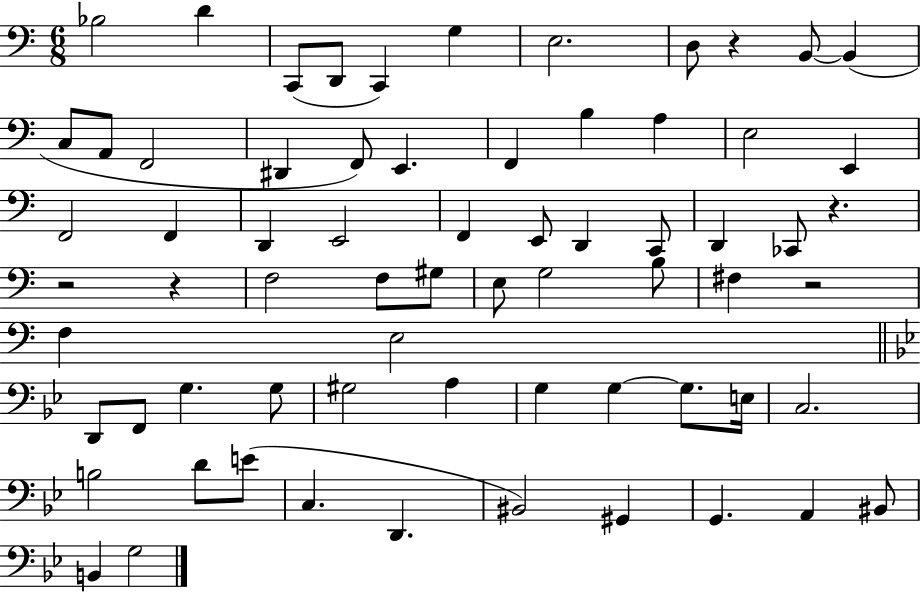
X:1
T:
M:6/8
L:1/8
K:C clef=bass
_B,4 D2 | (C,, D,, C,,2) G,2 | E,6 | D, z2 B,,- (B,,2 |
C, A,, F,,4 | ^D,,2 F,,) E,,3 | F,,2 B,2 A,2 | E,4 E,,2 |
F,,4 F,,2 | D,,2 E,,4 | F,,2 E,, D,,2 C,, | D,,2 _C,, z3 |
z4 z2 | F,4 F, ^G, | E, G,4 B, | ^F,2 z4 |
F,2 E,4 ||
K:Bb clef=bass
D,, F,, G,3 G, | ^G,4 A,2 | G,2 G,2- G,3/2 =E,/2 | C,6 |
=B,4 D (=E | C,3 D,,3 | ^B,,4) ^G,,2 | G,,3 A,,2 ^B,, |
=B,,2 G,4 |]